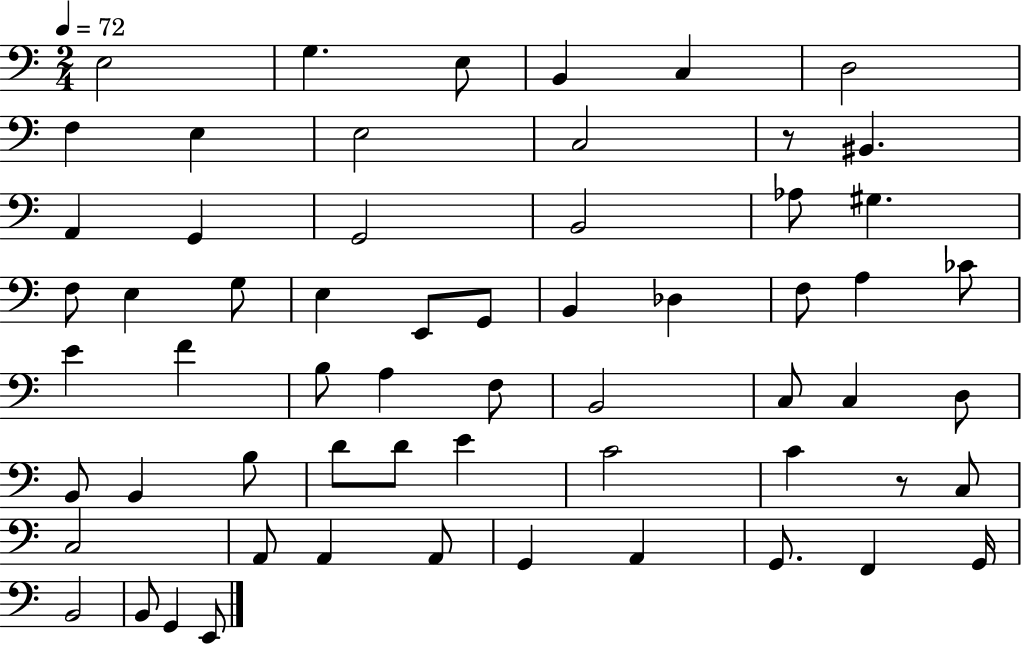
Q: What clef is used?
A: bass